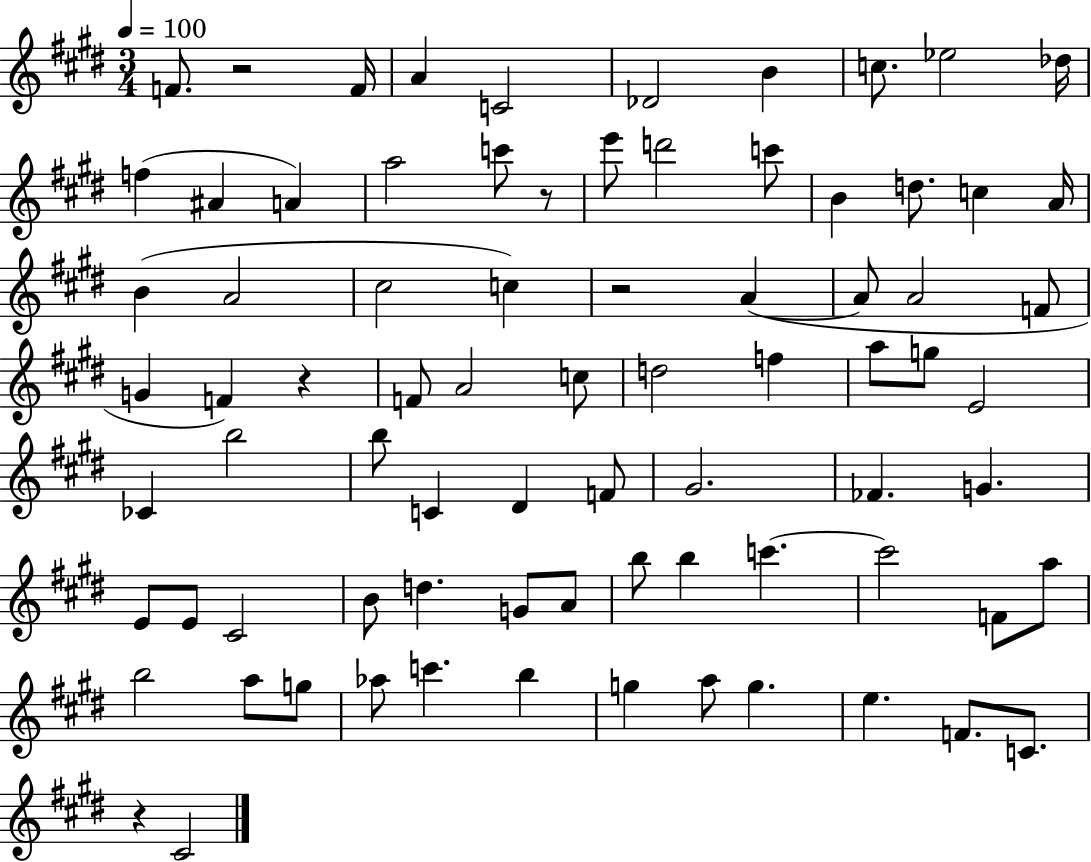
X:1
T:
M:3/4
L:1/8
Q:1/4=100
K:E
=F3/2 z4 =F/2 | A2 =C4 | _D4 B2 | =c3/2 _e4 _d/2 |
(=f2 ^A2 =A2) | a4 =c' z | e' =d'4 =c' | B2 =d3/2 =c2 A/2 |
(B2 A4 | c4 =c2) | z4 (A2- | A A4 =F |
=G2 =F2) z2 | =F A4 =c | =d4 =f2 | a =g E4 |
_C2 b4 | b =C2 D2 =F | G6 | _F3 =G3 |
E E C4 | B =d3 =G A | b b2 =c'3- | =c'4 =F a |
b4 a =g | _a =c'3 b2 | =g2 a =g3 | e3 =F3/2 =C3/2 |
z2 C4 |]